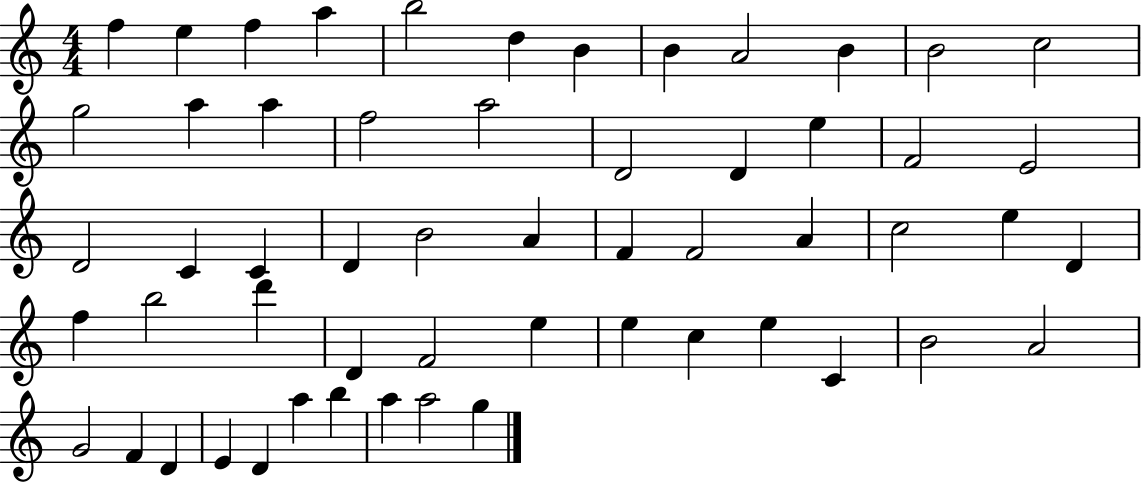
{
  \clef treble
  \numericTimeSignature
  \time 4/4
  \key c \major
  f''4 e''4 f''4 a''4 | b''2 d''4 b'4 | b'4 a'2 b'4 | b'2 c''2 | \break g''2 a''4 a''4 | f''2 a''2 | d'2 d'4 e''4 | f'2 e'2 | \break d'2 c'4 c'4 | d'4 b'2 a'4 | f'4 f'2 a'4 | c''2 e''4 d'4 | \break f''4 b''2 d'''4 | d'4 f'2 e''4 | e''4 c''4 e''4 c'4 | b'2 a'2 | \break g'2 f'4 d'4 | e'4 d'4 a''4 b''4 | a''4 a''2 g''4 | \bar "|."
}